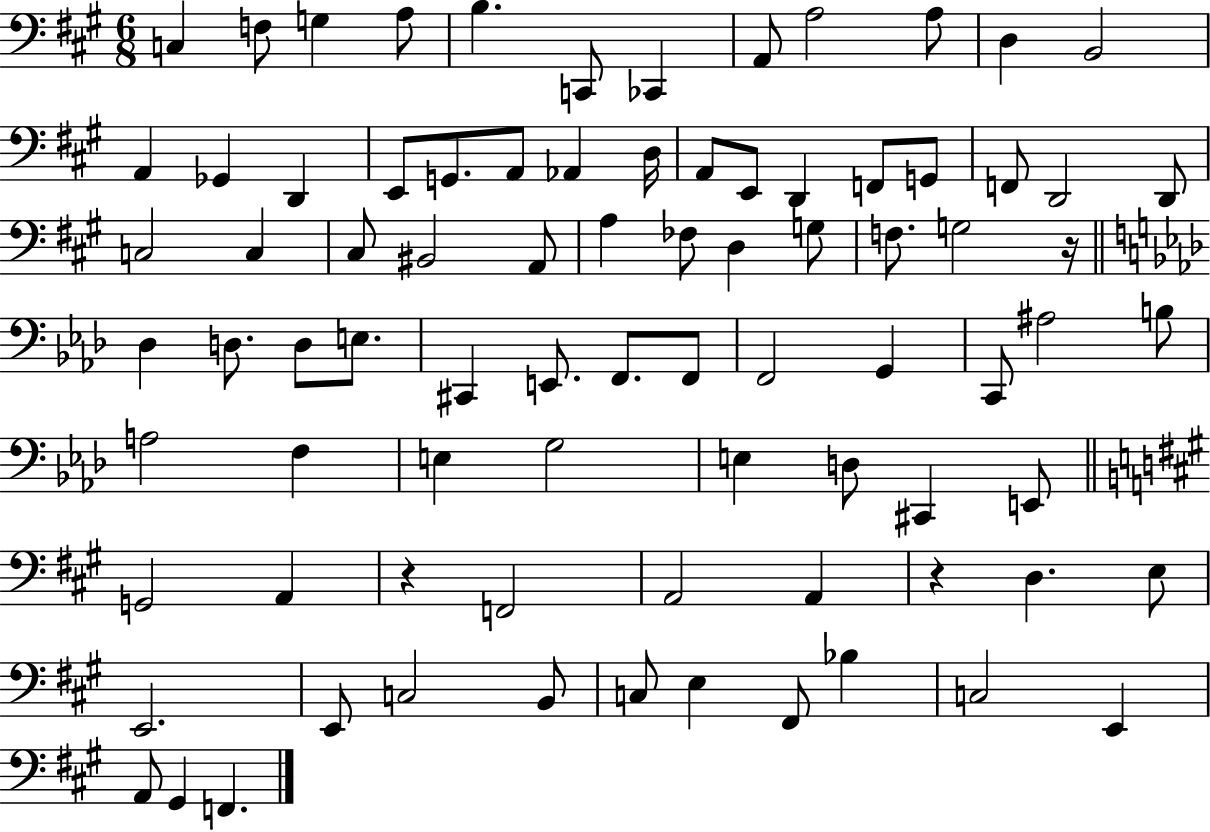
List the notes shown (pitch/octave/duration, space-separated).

C3/q F3/e G3/q A3/e B3/q. C2/e Cb2/q A2/e A3/h A3/e D3/q B2/h A2/q Gb2/q D2/q E2/e G2/e. A2/e Ab2/q D3/s A2/e E2/e D2/q F2/e G2/e F2/e D2/h D2/e C3/h C3/q C#3/e B#2/h A2/e A3/q Fb3/e D3/q G3/e F3/e. G3/h R/s Db3/q D3/e. D3/e E3/e. C#2/q E2/e. F2/e. F2/e F2/h G2/q C2/e A#3/h B3/e A3/h F3/q E3/q G3/h E3/q D3/e C#2/q E2/e G2/h A2/q R/q F2/h A2/h A2/q R/q D3/q. E3/e E2/h. E2/e C3/h B2/e C3/e E3/q F#2/e Bb3/q C3/h E2/q A2/e G#2/q F2/q.